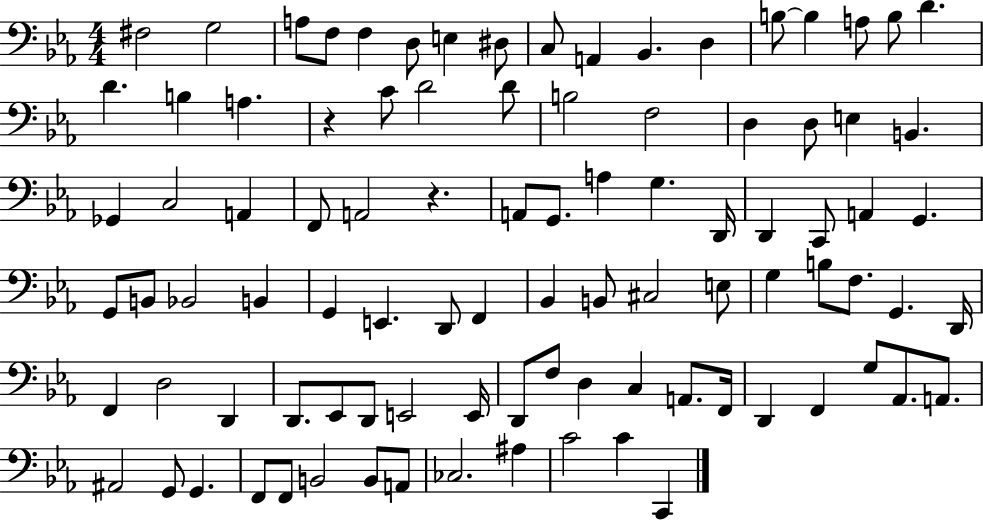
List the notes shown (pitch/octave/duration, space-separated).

F#3/h G3/h A3/e F3/e F3/q D3/e E3/q D#3/e C3/e A2/q Bb2/q. D3/q B3/e B3/q A3/e B3/e D4/q. D4/q. B3/q A3/q. R/q C4/e D4/h D4/e B3/h F3/h D3/q D3/e E3/q B2/q. Gb2/q C3/h A2/q F2/e A2/h R/q. A2/e G2/e. A3/q G3/q. D2/s D2/q C2/e A2/q G2/q. G2/e B2/e Bb2/h B2/q G2/q E2/q. D2/e F2/q Bb2/q B2/e C#3/h E3/e G3/q B3/e F3/e. G2/q. D2/s F2/q D3/h D2/q D2/e. Eb2/e D2/e E2/h E2/s D2/e F3/e D3/q C3/q A2/e. F2/s D2/q F2/q G3/e Ab2/e. A2/e. A#2/h G2/e G2/q. F2/e F2/e B2/h B2/e A2/e Cb3/h. A#3/q C4/h C4/q C2/q